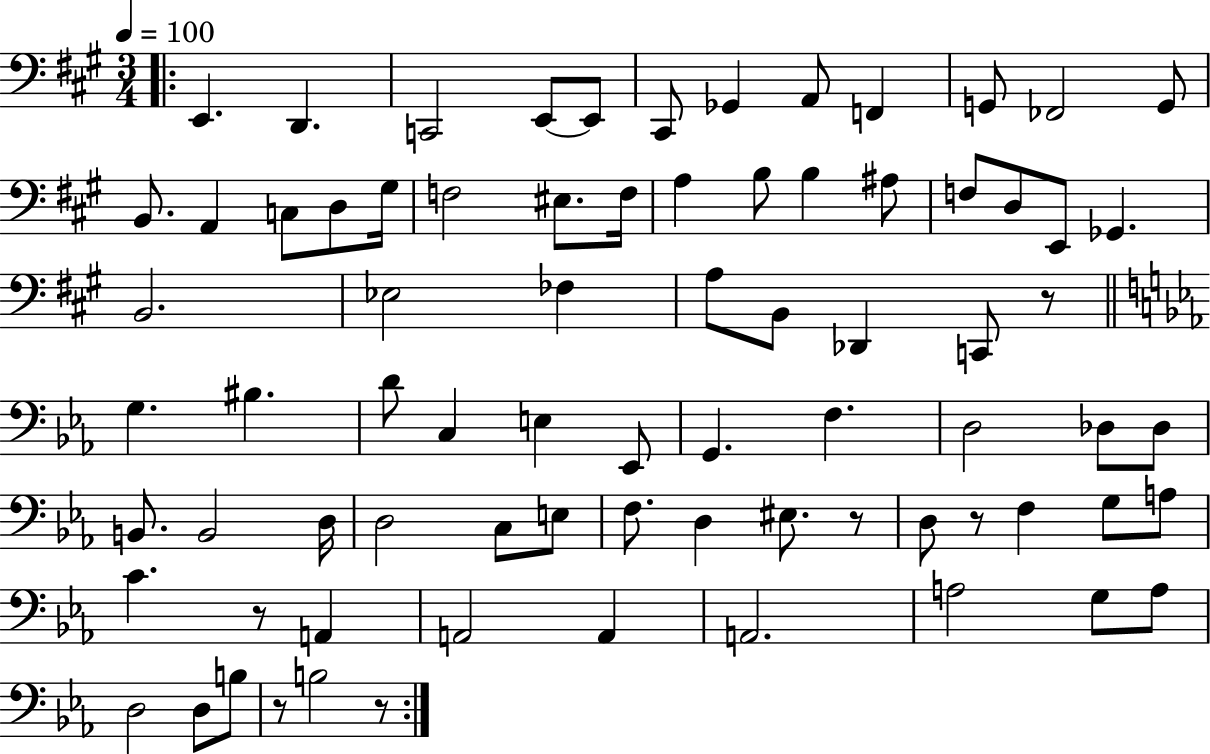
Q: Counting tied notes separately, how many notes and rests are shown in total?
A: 77